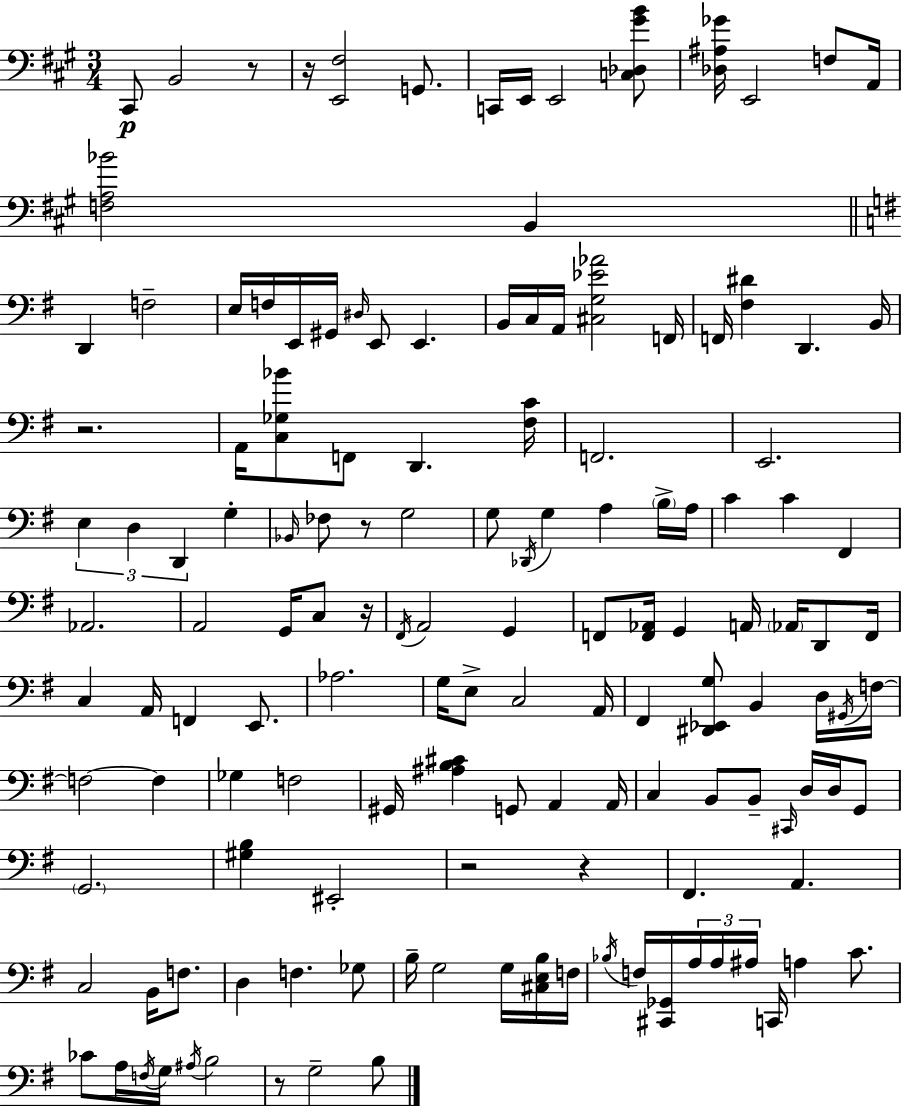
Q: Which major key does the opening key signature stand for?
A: A major